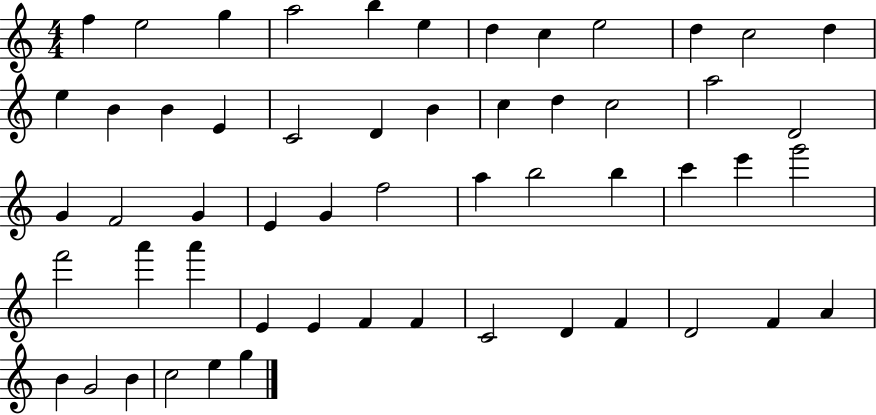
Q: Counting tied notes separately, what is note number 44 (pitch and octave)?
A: C4